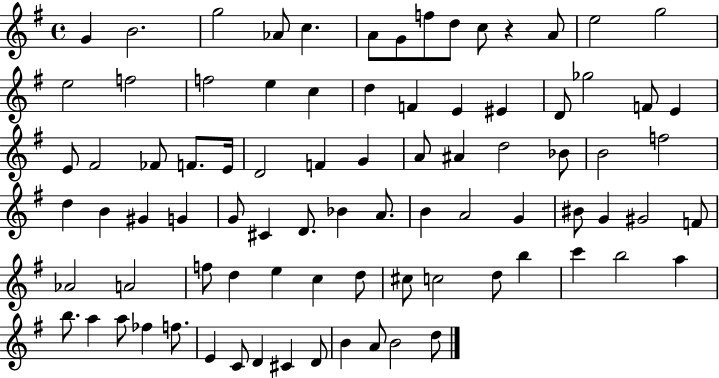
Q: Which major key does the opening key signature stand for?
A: G major